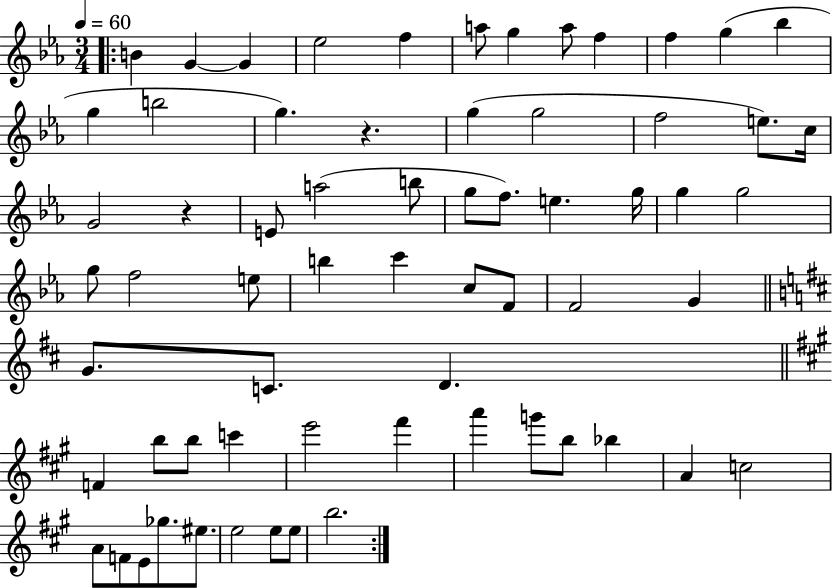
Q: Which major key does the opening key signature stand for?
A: Eb major